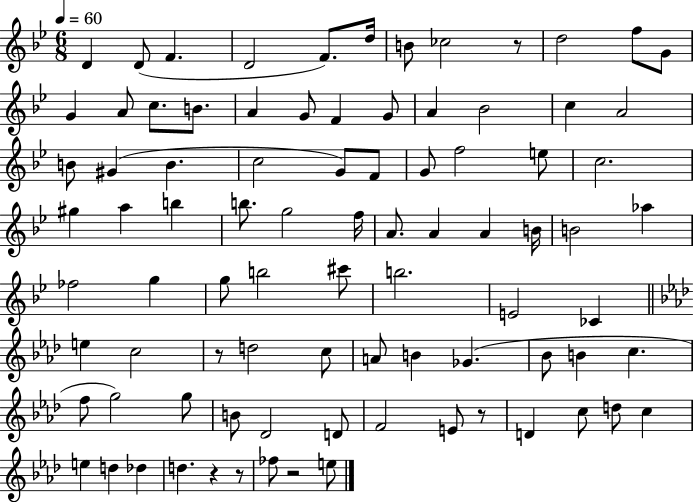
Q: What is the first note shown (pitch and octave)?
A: D4